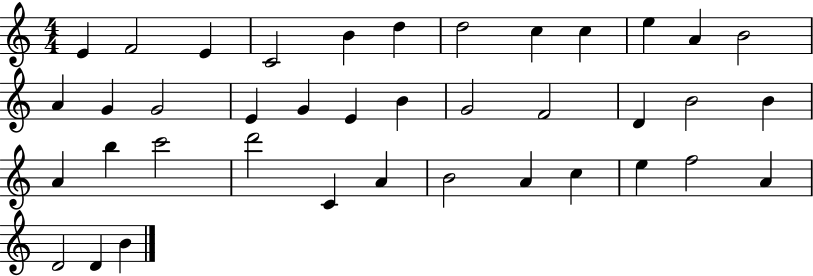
X:1
T:
M:4/4
L:1/8
K:C
E2 F4 E2 | C4 B2 d2 | d4 c2 c2 | e2 A2 B4 |
A2 G2 G4 | E2 G2 E2 B2 | G4 F4 | D2 B4 B2 |
A2 b2 c'4 | d'4 C2 A2 | B4 A2 c2 | e2 f4 A2 |
D4 D2 B2 |]